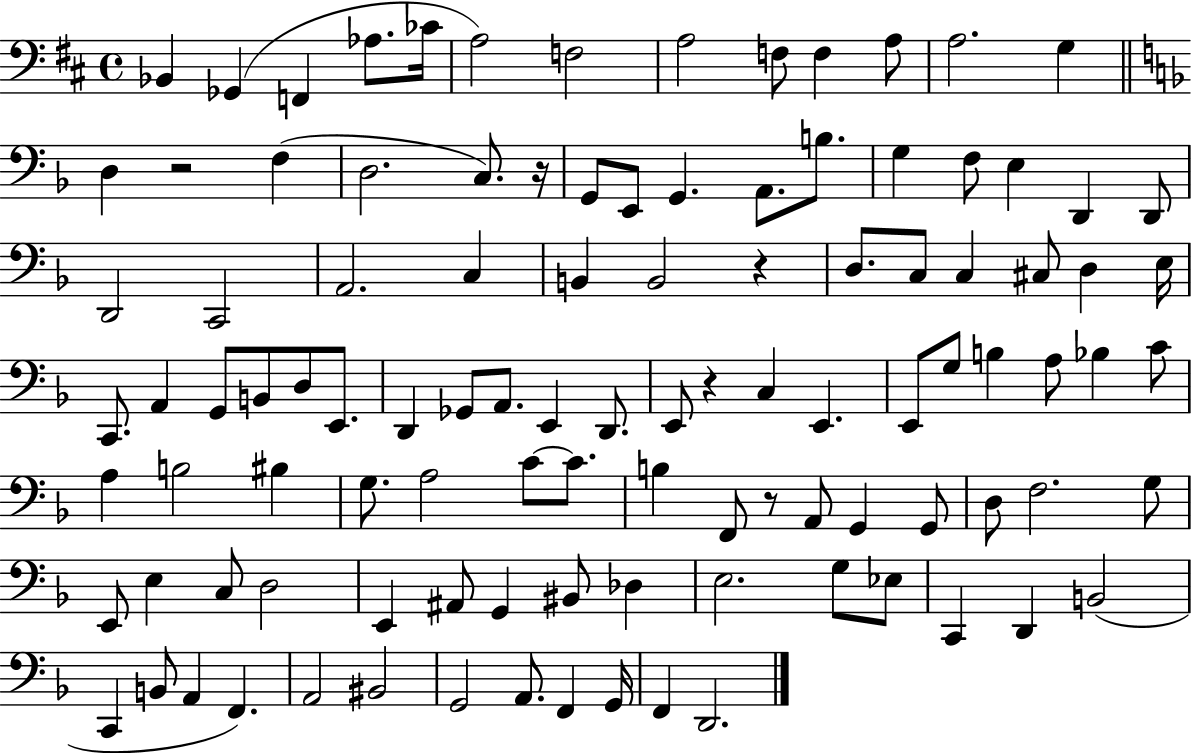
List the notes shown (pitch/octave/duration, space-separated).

Bb2/q Gb2/q F2/q Ab3/e. Cb4/s A3/h F3/h A3/h F3/e F3/q A3/e A3/h. G3/q D3/q R/h F3/q D3/h. C3/e. R/s G2/e E2/e G2/q. A2/e. B3/e. G3/q F3/e E3/q D2/q D2/e D2/h C2/h A2/h. C3/q B2/q B2/h R/q D3/e. C3/e C3/q C#3/e D3/q E3/s C2/e. A2/q G2/e B2/e D3/e E2/e. D2/q Gb2/e A2/e. E2/q D2/e. E2/e R/q C3/q E2/q. E2/e G3/e B3/q A3/e Bb3/q C4/e A3/q B3/h B#3/q G3/e. A3/h C4/e C4/e. B3/q F2/e R/e A2/e G2/q G2/e D3/e F3/h. G3/e E2/e E3/q C3/e D3/h E2/q A#2/e G2/q B#2/e Db3/q E3/h. G3/e Eb3/e C2/q D2/q B2/h C2/q B2/e A2/q F2/q. A2/h B#2/h G2/h A2/e. F2/q G2/s F2/q D2/h.